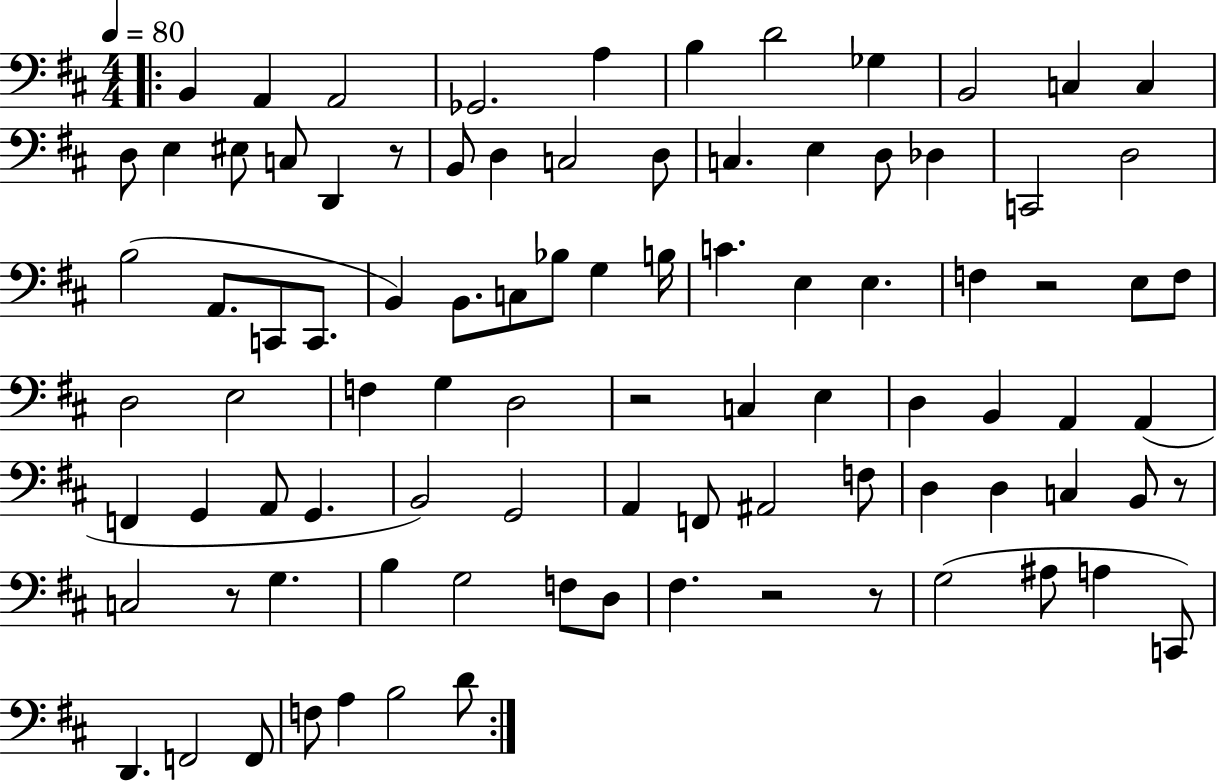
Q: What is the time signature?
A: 4/4